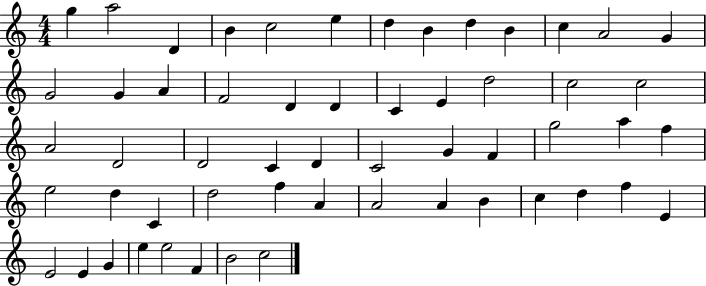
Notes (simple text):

G5/q A5/h D4/q B4/q C5/h E5/q D5/q B4/q D5/q B4/q C5/q A4/h G4/q G4/h G4/q A4/q F4/h D4/q D4/q C4/q E4/q D5/h C5/h C5/h A4/h D4/h D4/h C4/q D4/q C4/h G4/q F4/q G5/h A5/q F5/q E5/h D5/q C4/q D5/h F5/q A4/q A4/h A4/q B4/q C5/q D5/q F5/q E4/q E4/h E4/q G4/q E5/q E5/h F4/q B4/h C5/h